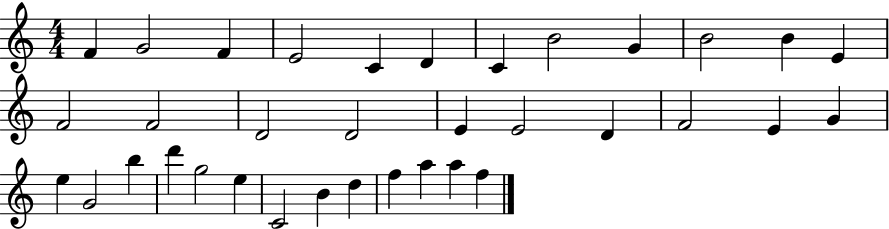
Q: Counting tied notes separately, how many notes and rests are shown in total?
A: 35